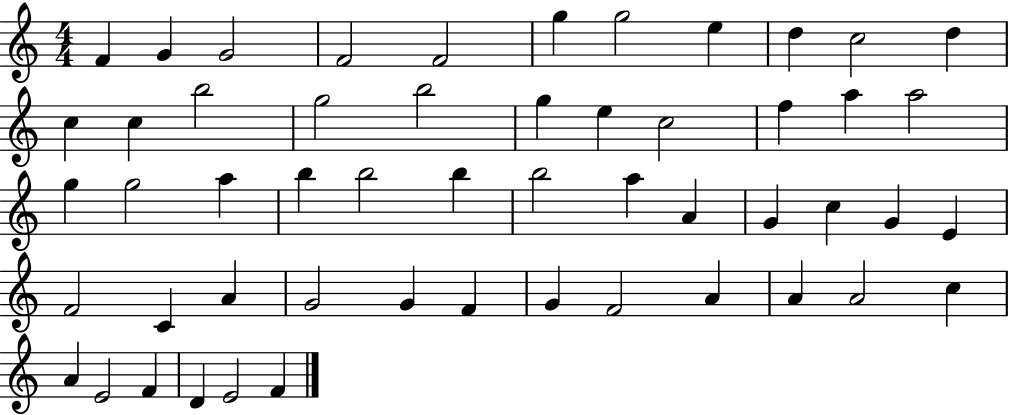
{
  \clef treble
  \numericTimeSignature
  \time 4/4
  \key c \major
  f'4 g'4 g'2 | f'2 f'2 | g''4 g''2 e''4 | d''4 c''2 d''4 | \break c''4 c''4 b''2 | g''2 b''2 | g''4 e''4 c''2 | f''4 a''4 a''2 | \break g''4 g''2 a''4 | b''4 b''2 b''4 | b''2 a''4 a'4 | g'4 c''4 g'4 e'4 | \break f'2 c'4 a'4 | g'2 g'4 f'4 | g'4 f'2 a'4 | a'4 a'2 c''4 | \break a'4 e'2 f'4 | d'4 e'2 f'4 | \bar "|."
}